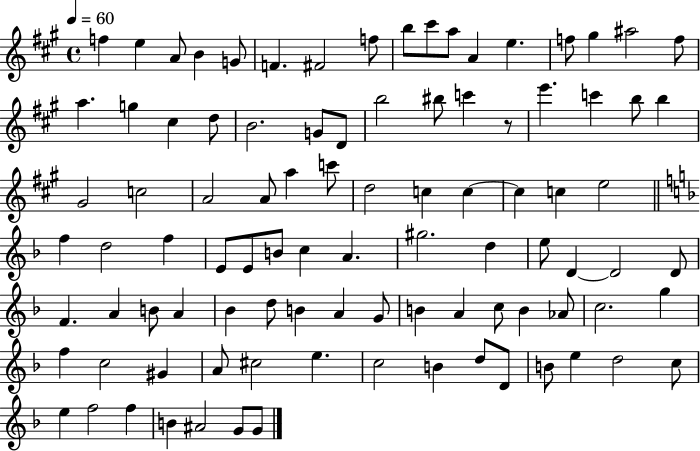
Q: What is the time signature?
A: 4/4